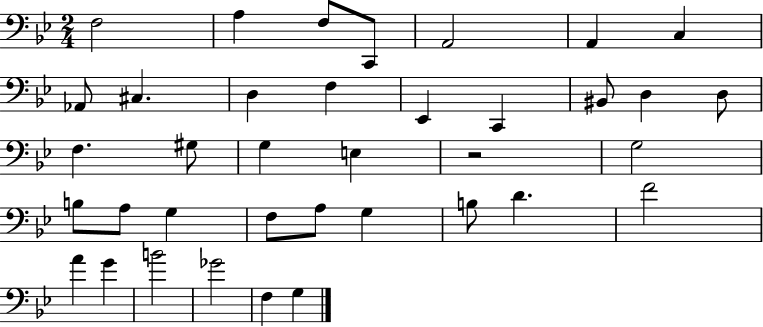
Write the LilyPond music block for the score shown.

{
  \clef bass
  \numericTimeSignature
  \time 2/4
  \key bes \major
  f2 | a4 f8 c,8 | a,2 | a,4 c4 | \break aes,8 cis4. | d4 f4 | ees,4 c,4 | bis,8 d4 d8 | \break f4. gis8 | g4 e4 | r2 | g2 | \break b8 a8 g4 | f8 a8 g4 | b8 d'4. | f'2 | \break a'4 g'4 | b'2 | ges'2 | f4 g4 | \break \bar "|."
}